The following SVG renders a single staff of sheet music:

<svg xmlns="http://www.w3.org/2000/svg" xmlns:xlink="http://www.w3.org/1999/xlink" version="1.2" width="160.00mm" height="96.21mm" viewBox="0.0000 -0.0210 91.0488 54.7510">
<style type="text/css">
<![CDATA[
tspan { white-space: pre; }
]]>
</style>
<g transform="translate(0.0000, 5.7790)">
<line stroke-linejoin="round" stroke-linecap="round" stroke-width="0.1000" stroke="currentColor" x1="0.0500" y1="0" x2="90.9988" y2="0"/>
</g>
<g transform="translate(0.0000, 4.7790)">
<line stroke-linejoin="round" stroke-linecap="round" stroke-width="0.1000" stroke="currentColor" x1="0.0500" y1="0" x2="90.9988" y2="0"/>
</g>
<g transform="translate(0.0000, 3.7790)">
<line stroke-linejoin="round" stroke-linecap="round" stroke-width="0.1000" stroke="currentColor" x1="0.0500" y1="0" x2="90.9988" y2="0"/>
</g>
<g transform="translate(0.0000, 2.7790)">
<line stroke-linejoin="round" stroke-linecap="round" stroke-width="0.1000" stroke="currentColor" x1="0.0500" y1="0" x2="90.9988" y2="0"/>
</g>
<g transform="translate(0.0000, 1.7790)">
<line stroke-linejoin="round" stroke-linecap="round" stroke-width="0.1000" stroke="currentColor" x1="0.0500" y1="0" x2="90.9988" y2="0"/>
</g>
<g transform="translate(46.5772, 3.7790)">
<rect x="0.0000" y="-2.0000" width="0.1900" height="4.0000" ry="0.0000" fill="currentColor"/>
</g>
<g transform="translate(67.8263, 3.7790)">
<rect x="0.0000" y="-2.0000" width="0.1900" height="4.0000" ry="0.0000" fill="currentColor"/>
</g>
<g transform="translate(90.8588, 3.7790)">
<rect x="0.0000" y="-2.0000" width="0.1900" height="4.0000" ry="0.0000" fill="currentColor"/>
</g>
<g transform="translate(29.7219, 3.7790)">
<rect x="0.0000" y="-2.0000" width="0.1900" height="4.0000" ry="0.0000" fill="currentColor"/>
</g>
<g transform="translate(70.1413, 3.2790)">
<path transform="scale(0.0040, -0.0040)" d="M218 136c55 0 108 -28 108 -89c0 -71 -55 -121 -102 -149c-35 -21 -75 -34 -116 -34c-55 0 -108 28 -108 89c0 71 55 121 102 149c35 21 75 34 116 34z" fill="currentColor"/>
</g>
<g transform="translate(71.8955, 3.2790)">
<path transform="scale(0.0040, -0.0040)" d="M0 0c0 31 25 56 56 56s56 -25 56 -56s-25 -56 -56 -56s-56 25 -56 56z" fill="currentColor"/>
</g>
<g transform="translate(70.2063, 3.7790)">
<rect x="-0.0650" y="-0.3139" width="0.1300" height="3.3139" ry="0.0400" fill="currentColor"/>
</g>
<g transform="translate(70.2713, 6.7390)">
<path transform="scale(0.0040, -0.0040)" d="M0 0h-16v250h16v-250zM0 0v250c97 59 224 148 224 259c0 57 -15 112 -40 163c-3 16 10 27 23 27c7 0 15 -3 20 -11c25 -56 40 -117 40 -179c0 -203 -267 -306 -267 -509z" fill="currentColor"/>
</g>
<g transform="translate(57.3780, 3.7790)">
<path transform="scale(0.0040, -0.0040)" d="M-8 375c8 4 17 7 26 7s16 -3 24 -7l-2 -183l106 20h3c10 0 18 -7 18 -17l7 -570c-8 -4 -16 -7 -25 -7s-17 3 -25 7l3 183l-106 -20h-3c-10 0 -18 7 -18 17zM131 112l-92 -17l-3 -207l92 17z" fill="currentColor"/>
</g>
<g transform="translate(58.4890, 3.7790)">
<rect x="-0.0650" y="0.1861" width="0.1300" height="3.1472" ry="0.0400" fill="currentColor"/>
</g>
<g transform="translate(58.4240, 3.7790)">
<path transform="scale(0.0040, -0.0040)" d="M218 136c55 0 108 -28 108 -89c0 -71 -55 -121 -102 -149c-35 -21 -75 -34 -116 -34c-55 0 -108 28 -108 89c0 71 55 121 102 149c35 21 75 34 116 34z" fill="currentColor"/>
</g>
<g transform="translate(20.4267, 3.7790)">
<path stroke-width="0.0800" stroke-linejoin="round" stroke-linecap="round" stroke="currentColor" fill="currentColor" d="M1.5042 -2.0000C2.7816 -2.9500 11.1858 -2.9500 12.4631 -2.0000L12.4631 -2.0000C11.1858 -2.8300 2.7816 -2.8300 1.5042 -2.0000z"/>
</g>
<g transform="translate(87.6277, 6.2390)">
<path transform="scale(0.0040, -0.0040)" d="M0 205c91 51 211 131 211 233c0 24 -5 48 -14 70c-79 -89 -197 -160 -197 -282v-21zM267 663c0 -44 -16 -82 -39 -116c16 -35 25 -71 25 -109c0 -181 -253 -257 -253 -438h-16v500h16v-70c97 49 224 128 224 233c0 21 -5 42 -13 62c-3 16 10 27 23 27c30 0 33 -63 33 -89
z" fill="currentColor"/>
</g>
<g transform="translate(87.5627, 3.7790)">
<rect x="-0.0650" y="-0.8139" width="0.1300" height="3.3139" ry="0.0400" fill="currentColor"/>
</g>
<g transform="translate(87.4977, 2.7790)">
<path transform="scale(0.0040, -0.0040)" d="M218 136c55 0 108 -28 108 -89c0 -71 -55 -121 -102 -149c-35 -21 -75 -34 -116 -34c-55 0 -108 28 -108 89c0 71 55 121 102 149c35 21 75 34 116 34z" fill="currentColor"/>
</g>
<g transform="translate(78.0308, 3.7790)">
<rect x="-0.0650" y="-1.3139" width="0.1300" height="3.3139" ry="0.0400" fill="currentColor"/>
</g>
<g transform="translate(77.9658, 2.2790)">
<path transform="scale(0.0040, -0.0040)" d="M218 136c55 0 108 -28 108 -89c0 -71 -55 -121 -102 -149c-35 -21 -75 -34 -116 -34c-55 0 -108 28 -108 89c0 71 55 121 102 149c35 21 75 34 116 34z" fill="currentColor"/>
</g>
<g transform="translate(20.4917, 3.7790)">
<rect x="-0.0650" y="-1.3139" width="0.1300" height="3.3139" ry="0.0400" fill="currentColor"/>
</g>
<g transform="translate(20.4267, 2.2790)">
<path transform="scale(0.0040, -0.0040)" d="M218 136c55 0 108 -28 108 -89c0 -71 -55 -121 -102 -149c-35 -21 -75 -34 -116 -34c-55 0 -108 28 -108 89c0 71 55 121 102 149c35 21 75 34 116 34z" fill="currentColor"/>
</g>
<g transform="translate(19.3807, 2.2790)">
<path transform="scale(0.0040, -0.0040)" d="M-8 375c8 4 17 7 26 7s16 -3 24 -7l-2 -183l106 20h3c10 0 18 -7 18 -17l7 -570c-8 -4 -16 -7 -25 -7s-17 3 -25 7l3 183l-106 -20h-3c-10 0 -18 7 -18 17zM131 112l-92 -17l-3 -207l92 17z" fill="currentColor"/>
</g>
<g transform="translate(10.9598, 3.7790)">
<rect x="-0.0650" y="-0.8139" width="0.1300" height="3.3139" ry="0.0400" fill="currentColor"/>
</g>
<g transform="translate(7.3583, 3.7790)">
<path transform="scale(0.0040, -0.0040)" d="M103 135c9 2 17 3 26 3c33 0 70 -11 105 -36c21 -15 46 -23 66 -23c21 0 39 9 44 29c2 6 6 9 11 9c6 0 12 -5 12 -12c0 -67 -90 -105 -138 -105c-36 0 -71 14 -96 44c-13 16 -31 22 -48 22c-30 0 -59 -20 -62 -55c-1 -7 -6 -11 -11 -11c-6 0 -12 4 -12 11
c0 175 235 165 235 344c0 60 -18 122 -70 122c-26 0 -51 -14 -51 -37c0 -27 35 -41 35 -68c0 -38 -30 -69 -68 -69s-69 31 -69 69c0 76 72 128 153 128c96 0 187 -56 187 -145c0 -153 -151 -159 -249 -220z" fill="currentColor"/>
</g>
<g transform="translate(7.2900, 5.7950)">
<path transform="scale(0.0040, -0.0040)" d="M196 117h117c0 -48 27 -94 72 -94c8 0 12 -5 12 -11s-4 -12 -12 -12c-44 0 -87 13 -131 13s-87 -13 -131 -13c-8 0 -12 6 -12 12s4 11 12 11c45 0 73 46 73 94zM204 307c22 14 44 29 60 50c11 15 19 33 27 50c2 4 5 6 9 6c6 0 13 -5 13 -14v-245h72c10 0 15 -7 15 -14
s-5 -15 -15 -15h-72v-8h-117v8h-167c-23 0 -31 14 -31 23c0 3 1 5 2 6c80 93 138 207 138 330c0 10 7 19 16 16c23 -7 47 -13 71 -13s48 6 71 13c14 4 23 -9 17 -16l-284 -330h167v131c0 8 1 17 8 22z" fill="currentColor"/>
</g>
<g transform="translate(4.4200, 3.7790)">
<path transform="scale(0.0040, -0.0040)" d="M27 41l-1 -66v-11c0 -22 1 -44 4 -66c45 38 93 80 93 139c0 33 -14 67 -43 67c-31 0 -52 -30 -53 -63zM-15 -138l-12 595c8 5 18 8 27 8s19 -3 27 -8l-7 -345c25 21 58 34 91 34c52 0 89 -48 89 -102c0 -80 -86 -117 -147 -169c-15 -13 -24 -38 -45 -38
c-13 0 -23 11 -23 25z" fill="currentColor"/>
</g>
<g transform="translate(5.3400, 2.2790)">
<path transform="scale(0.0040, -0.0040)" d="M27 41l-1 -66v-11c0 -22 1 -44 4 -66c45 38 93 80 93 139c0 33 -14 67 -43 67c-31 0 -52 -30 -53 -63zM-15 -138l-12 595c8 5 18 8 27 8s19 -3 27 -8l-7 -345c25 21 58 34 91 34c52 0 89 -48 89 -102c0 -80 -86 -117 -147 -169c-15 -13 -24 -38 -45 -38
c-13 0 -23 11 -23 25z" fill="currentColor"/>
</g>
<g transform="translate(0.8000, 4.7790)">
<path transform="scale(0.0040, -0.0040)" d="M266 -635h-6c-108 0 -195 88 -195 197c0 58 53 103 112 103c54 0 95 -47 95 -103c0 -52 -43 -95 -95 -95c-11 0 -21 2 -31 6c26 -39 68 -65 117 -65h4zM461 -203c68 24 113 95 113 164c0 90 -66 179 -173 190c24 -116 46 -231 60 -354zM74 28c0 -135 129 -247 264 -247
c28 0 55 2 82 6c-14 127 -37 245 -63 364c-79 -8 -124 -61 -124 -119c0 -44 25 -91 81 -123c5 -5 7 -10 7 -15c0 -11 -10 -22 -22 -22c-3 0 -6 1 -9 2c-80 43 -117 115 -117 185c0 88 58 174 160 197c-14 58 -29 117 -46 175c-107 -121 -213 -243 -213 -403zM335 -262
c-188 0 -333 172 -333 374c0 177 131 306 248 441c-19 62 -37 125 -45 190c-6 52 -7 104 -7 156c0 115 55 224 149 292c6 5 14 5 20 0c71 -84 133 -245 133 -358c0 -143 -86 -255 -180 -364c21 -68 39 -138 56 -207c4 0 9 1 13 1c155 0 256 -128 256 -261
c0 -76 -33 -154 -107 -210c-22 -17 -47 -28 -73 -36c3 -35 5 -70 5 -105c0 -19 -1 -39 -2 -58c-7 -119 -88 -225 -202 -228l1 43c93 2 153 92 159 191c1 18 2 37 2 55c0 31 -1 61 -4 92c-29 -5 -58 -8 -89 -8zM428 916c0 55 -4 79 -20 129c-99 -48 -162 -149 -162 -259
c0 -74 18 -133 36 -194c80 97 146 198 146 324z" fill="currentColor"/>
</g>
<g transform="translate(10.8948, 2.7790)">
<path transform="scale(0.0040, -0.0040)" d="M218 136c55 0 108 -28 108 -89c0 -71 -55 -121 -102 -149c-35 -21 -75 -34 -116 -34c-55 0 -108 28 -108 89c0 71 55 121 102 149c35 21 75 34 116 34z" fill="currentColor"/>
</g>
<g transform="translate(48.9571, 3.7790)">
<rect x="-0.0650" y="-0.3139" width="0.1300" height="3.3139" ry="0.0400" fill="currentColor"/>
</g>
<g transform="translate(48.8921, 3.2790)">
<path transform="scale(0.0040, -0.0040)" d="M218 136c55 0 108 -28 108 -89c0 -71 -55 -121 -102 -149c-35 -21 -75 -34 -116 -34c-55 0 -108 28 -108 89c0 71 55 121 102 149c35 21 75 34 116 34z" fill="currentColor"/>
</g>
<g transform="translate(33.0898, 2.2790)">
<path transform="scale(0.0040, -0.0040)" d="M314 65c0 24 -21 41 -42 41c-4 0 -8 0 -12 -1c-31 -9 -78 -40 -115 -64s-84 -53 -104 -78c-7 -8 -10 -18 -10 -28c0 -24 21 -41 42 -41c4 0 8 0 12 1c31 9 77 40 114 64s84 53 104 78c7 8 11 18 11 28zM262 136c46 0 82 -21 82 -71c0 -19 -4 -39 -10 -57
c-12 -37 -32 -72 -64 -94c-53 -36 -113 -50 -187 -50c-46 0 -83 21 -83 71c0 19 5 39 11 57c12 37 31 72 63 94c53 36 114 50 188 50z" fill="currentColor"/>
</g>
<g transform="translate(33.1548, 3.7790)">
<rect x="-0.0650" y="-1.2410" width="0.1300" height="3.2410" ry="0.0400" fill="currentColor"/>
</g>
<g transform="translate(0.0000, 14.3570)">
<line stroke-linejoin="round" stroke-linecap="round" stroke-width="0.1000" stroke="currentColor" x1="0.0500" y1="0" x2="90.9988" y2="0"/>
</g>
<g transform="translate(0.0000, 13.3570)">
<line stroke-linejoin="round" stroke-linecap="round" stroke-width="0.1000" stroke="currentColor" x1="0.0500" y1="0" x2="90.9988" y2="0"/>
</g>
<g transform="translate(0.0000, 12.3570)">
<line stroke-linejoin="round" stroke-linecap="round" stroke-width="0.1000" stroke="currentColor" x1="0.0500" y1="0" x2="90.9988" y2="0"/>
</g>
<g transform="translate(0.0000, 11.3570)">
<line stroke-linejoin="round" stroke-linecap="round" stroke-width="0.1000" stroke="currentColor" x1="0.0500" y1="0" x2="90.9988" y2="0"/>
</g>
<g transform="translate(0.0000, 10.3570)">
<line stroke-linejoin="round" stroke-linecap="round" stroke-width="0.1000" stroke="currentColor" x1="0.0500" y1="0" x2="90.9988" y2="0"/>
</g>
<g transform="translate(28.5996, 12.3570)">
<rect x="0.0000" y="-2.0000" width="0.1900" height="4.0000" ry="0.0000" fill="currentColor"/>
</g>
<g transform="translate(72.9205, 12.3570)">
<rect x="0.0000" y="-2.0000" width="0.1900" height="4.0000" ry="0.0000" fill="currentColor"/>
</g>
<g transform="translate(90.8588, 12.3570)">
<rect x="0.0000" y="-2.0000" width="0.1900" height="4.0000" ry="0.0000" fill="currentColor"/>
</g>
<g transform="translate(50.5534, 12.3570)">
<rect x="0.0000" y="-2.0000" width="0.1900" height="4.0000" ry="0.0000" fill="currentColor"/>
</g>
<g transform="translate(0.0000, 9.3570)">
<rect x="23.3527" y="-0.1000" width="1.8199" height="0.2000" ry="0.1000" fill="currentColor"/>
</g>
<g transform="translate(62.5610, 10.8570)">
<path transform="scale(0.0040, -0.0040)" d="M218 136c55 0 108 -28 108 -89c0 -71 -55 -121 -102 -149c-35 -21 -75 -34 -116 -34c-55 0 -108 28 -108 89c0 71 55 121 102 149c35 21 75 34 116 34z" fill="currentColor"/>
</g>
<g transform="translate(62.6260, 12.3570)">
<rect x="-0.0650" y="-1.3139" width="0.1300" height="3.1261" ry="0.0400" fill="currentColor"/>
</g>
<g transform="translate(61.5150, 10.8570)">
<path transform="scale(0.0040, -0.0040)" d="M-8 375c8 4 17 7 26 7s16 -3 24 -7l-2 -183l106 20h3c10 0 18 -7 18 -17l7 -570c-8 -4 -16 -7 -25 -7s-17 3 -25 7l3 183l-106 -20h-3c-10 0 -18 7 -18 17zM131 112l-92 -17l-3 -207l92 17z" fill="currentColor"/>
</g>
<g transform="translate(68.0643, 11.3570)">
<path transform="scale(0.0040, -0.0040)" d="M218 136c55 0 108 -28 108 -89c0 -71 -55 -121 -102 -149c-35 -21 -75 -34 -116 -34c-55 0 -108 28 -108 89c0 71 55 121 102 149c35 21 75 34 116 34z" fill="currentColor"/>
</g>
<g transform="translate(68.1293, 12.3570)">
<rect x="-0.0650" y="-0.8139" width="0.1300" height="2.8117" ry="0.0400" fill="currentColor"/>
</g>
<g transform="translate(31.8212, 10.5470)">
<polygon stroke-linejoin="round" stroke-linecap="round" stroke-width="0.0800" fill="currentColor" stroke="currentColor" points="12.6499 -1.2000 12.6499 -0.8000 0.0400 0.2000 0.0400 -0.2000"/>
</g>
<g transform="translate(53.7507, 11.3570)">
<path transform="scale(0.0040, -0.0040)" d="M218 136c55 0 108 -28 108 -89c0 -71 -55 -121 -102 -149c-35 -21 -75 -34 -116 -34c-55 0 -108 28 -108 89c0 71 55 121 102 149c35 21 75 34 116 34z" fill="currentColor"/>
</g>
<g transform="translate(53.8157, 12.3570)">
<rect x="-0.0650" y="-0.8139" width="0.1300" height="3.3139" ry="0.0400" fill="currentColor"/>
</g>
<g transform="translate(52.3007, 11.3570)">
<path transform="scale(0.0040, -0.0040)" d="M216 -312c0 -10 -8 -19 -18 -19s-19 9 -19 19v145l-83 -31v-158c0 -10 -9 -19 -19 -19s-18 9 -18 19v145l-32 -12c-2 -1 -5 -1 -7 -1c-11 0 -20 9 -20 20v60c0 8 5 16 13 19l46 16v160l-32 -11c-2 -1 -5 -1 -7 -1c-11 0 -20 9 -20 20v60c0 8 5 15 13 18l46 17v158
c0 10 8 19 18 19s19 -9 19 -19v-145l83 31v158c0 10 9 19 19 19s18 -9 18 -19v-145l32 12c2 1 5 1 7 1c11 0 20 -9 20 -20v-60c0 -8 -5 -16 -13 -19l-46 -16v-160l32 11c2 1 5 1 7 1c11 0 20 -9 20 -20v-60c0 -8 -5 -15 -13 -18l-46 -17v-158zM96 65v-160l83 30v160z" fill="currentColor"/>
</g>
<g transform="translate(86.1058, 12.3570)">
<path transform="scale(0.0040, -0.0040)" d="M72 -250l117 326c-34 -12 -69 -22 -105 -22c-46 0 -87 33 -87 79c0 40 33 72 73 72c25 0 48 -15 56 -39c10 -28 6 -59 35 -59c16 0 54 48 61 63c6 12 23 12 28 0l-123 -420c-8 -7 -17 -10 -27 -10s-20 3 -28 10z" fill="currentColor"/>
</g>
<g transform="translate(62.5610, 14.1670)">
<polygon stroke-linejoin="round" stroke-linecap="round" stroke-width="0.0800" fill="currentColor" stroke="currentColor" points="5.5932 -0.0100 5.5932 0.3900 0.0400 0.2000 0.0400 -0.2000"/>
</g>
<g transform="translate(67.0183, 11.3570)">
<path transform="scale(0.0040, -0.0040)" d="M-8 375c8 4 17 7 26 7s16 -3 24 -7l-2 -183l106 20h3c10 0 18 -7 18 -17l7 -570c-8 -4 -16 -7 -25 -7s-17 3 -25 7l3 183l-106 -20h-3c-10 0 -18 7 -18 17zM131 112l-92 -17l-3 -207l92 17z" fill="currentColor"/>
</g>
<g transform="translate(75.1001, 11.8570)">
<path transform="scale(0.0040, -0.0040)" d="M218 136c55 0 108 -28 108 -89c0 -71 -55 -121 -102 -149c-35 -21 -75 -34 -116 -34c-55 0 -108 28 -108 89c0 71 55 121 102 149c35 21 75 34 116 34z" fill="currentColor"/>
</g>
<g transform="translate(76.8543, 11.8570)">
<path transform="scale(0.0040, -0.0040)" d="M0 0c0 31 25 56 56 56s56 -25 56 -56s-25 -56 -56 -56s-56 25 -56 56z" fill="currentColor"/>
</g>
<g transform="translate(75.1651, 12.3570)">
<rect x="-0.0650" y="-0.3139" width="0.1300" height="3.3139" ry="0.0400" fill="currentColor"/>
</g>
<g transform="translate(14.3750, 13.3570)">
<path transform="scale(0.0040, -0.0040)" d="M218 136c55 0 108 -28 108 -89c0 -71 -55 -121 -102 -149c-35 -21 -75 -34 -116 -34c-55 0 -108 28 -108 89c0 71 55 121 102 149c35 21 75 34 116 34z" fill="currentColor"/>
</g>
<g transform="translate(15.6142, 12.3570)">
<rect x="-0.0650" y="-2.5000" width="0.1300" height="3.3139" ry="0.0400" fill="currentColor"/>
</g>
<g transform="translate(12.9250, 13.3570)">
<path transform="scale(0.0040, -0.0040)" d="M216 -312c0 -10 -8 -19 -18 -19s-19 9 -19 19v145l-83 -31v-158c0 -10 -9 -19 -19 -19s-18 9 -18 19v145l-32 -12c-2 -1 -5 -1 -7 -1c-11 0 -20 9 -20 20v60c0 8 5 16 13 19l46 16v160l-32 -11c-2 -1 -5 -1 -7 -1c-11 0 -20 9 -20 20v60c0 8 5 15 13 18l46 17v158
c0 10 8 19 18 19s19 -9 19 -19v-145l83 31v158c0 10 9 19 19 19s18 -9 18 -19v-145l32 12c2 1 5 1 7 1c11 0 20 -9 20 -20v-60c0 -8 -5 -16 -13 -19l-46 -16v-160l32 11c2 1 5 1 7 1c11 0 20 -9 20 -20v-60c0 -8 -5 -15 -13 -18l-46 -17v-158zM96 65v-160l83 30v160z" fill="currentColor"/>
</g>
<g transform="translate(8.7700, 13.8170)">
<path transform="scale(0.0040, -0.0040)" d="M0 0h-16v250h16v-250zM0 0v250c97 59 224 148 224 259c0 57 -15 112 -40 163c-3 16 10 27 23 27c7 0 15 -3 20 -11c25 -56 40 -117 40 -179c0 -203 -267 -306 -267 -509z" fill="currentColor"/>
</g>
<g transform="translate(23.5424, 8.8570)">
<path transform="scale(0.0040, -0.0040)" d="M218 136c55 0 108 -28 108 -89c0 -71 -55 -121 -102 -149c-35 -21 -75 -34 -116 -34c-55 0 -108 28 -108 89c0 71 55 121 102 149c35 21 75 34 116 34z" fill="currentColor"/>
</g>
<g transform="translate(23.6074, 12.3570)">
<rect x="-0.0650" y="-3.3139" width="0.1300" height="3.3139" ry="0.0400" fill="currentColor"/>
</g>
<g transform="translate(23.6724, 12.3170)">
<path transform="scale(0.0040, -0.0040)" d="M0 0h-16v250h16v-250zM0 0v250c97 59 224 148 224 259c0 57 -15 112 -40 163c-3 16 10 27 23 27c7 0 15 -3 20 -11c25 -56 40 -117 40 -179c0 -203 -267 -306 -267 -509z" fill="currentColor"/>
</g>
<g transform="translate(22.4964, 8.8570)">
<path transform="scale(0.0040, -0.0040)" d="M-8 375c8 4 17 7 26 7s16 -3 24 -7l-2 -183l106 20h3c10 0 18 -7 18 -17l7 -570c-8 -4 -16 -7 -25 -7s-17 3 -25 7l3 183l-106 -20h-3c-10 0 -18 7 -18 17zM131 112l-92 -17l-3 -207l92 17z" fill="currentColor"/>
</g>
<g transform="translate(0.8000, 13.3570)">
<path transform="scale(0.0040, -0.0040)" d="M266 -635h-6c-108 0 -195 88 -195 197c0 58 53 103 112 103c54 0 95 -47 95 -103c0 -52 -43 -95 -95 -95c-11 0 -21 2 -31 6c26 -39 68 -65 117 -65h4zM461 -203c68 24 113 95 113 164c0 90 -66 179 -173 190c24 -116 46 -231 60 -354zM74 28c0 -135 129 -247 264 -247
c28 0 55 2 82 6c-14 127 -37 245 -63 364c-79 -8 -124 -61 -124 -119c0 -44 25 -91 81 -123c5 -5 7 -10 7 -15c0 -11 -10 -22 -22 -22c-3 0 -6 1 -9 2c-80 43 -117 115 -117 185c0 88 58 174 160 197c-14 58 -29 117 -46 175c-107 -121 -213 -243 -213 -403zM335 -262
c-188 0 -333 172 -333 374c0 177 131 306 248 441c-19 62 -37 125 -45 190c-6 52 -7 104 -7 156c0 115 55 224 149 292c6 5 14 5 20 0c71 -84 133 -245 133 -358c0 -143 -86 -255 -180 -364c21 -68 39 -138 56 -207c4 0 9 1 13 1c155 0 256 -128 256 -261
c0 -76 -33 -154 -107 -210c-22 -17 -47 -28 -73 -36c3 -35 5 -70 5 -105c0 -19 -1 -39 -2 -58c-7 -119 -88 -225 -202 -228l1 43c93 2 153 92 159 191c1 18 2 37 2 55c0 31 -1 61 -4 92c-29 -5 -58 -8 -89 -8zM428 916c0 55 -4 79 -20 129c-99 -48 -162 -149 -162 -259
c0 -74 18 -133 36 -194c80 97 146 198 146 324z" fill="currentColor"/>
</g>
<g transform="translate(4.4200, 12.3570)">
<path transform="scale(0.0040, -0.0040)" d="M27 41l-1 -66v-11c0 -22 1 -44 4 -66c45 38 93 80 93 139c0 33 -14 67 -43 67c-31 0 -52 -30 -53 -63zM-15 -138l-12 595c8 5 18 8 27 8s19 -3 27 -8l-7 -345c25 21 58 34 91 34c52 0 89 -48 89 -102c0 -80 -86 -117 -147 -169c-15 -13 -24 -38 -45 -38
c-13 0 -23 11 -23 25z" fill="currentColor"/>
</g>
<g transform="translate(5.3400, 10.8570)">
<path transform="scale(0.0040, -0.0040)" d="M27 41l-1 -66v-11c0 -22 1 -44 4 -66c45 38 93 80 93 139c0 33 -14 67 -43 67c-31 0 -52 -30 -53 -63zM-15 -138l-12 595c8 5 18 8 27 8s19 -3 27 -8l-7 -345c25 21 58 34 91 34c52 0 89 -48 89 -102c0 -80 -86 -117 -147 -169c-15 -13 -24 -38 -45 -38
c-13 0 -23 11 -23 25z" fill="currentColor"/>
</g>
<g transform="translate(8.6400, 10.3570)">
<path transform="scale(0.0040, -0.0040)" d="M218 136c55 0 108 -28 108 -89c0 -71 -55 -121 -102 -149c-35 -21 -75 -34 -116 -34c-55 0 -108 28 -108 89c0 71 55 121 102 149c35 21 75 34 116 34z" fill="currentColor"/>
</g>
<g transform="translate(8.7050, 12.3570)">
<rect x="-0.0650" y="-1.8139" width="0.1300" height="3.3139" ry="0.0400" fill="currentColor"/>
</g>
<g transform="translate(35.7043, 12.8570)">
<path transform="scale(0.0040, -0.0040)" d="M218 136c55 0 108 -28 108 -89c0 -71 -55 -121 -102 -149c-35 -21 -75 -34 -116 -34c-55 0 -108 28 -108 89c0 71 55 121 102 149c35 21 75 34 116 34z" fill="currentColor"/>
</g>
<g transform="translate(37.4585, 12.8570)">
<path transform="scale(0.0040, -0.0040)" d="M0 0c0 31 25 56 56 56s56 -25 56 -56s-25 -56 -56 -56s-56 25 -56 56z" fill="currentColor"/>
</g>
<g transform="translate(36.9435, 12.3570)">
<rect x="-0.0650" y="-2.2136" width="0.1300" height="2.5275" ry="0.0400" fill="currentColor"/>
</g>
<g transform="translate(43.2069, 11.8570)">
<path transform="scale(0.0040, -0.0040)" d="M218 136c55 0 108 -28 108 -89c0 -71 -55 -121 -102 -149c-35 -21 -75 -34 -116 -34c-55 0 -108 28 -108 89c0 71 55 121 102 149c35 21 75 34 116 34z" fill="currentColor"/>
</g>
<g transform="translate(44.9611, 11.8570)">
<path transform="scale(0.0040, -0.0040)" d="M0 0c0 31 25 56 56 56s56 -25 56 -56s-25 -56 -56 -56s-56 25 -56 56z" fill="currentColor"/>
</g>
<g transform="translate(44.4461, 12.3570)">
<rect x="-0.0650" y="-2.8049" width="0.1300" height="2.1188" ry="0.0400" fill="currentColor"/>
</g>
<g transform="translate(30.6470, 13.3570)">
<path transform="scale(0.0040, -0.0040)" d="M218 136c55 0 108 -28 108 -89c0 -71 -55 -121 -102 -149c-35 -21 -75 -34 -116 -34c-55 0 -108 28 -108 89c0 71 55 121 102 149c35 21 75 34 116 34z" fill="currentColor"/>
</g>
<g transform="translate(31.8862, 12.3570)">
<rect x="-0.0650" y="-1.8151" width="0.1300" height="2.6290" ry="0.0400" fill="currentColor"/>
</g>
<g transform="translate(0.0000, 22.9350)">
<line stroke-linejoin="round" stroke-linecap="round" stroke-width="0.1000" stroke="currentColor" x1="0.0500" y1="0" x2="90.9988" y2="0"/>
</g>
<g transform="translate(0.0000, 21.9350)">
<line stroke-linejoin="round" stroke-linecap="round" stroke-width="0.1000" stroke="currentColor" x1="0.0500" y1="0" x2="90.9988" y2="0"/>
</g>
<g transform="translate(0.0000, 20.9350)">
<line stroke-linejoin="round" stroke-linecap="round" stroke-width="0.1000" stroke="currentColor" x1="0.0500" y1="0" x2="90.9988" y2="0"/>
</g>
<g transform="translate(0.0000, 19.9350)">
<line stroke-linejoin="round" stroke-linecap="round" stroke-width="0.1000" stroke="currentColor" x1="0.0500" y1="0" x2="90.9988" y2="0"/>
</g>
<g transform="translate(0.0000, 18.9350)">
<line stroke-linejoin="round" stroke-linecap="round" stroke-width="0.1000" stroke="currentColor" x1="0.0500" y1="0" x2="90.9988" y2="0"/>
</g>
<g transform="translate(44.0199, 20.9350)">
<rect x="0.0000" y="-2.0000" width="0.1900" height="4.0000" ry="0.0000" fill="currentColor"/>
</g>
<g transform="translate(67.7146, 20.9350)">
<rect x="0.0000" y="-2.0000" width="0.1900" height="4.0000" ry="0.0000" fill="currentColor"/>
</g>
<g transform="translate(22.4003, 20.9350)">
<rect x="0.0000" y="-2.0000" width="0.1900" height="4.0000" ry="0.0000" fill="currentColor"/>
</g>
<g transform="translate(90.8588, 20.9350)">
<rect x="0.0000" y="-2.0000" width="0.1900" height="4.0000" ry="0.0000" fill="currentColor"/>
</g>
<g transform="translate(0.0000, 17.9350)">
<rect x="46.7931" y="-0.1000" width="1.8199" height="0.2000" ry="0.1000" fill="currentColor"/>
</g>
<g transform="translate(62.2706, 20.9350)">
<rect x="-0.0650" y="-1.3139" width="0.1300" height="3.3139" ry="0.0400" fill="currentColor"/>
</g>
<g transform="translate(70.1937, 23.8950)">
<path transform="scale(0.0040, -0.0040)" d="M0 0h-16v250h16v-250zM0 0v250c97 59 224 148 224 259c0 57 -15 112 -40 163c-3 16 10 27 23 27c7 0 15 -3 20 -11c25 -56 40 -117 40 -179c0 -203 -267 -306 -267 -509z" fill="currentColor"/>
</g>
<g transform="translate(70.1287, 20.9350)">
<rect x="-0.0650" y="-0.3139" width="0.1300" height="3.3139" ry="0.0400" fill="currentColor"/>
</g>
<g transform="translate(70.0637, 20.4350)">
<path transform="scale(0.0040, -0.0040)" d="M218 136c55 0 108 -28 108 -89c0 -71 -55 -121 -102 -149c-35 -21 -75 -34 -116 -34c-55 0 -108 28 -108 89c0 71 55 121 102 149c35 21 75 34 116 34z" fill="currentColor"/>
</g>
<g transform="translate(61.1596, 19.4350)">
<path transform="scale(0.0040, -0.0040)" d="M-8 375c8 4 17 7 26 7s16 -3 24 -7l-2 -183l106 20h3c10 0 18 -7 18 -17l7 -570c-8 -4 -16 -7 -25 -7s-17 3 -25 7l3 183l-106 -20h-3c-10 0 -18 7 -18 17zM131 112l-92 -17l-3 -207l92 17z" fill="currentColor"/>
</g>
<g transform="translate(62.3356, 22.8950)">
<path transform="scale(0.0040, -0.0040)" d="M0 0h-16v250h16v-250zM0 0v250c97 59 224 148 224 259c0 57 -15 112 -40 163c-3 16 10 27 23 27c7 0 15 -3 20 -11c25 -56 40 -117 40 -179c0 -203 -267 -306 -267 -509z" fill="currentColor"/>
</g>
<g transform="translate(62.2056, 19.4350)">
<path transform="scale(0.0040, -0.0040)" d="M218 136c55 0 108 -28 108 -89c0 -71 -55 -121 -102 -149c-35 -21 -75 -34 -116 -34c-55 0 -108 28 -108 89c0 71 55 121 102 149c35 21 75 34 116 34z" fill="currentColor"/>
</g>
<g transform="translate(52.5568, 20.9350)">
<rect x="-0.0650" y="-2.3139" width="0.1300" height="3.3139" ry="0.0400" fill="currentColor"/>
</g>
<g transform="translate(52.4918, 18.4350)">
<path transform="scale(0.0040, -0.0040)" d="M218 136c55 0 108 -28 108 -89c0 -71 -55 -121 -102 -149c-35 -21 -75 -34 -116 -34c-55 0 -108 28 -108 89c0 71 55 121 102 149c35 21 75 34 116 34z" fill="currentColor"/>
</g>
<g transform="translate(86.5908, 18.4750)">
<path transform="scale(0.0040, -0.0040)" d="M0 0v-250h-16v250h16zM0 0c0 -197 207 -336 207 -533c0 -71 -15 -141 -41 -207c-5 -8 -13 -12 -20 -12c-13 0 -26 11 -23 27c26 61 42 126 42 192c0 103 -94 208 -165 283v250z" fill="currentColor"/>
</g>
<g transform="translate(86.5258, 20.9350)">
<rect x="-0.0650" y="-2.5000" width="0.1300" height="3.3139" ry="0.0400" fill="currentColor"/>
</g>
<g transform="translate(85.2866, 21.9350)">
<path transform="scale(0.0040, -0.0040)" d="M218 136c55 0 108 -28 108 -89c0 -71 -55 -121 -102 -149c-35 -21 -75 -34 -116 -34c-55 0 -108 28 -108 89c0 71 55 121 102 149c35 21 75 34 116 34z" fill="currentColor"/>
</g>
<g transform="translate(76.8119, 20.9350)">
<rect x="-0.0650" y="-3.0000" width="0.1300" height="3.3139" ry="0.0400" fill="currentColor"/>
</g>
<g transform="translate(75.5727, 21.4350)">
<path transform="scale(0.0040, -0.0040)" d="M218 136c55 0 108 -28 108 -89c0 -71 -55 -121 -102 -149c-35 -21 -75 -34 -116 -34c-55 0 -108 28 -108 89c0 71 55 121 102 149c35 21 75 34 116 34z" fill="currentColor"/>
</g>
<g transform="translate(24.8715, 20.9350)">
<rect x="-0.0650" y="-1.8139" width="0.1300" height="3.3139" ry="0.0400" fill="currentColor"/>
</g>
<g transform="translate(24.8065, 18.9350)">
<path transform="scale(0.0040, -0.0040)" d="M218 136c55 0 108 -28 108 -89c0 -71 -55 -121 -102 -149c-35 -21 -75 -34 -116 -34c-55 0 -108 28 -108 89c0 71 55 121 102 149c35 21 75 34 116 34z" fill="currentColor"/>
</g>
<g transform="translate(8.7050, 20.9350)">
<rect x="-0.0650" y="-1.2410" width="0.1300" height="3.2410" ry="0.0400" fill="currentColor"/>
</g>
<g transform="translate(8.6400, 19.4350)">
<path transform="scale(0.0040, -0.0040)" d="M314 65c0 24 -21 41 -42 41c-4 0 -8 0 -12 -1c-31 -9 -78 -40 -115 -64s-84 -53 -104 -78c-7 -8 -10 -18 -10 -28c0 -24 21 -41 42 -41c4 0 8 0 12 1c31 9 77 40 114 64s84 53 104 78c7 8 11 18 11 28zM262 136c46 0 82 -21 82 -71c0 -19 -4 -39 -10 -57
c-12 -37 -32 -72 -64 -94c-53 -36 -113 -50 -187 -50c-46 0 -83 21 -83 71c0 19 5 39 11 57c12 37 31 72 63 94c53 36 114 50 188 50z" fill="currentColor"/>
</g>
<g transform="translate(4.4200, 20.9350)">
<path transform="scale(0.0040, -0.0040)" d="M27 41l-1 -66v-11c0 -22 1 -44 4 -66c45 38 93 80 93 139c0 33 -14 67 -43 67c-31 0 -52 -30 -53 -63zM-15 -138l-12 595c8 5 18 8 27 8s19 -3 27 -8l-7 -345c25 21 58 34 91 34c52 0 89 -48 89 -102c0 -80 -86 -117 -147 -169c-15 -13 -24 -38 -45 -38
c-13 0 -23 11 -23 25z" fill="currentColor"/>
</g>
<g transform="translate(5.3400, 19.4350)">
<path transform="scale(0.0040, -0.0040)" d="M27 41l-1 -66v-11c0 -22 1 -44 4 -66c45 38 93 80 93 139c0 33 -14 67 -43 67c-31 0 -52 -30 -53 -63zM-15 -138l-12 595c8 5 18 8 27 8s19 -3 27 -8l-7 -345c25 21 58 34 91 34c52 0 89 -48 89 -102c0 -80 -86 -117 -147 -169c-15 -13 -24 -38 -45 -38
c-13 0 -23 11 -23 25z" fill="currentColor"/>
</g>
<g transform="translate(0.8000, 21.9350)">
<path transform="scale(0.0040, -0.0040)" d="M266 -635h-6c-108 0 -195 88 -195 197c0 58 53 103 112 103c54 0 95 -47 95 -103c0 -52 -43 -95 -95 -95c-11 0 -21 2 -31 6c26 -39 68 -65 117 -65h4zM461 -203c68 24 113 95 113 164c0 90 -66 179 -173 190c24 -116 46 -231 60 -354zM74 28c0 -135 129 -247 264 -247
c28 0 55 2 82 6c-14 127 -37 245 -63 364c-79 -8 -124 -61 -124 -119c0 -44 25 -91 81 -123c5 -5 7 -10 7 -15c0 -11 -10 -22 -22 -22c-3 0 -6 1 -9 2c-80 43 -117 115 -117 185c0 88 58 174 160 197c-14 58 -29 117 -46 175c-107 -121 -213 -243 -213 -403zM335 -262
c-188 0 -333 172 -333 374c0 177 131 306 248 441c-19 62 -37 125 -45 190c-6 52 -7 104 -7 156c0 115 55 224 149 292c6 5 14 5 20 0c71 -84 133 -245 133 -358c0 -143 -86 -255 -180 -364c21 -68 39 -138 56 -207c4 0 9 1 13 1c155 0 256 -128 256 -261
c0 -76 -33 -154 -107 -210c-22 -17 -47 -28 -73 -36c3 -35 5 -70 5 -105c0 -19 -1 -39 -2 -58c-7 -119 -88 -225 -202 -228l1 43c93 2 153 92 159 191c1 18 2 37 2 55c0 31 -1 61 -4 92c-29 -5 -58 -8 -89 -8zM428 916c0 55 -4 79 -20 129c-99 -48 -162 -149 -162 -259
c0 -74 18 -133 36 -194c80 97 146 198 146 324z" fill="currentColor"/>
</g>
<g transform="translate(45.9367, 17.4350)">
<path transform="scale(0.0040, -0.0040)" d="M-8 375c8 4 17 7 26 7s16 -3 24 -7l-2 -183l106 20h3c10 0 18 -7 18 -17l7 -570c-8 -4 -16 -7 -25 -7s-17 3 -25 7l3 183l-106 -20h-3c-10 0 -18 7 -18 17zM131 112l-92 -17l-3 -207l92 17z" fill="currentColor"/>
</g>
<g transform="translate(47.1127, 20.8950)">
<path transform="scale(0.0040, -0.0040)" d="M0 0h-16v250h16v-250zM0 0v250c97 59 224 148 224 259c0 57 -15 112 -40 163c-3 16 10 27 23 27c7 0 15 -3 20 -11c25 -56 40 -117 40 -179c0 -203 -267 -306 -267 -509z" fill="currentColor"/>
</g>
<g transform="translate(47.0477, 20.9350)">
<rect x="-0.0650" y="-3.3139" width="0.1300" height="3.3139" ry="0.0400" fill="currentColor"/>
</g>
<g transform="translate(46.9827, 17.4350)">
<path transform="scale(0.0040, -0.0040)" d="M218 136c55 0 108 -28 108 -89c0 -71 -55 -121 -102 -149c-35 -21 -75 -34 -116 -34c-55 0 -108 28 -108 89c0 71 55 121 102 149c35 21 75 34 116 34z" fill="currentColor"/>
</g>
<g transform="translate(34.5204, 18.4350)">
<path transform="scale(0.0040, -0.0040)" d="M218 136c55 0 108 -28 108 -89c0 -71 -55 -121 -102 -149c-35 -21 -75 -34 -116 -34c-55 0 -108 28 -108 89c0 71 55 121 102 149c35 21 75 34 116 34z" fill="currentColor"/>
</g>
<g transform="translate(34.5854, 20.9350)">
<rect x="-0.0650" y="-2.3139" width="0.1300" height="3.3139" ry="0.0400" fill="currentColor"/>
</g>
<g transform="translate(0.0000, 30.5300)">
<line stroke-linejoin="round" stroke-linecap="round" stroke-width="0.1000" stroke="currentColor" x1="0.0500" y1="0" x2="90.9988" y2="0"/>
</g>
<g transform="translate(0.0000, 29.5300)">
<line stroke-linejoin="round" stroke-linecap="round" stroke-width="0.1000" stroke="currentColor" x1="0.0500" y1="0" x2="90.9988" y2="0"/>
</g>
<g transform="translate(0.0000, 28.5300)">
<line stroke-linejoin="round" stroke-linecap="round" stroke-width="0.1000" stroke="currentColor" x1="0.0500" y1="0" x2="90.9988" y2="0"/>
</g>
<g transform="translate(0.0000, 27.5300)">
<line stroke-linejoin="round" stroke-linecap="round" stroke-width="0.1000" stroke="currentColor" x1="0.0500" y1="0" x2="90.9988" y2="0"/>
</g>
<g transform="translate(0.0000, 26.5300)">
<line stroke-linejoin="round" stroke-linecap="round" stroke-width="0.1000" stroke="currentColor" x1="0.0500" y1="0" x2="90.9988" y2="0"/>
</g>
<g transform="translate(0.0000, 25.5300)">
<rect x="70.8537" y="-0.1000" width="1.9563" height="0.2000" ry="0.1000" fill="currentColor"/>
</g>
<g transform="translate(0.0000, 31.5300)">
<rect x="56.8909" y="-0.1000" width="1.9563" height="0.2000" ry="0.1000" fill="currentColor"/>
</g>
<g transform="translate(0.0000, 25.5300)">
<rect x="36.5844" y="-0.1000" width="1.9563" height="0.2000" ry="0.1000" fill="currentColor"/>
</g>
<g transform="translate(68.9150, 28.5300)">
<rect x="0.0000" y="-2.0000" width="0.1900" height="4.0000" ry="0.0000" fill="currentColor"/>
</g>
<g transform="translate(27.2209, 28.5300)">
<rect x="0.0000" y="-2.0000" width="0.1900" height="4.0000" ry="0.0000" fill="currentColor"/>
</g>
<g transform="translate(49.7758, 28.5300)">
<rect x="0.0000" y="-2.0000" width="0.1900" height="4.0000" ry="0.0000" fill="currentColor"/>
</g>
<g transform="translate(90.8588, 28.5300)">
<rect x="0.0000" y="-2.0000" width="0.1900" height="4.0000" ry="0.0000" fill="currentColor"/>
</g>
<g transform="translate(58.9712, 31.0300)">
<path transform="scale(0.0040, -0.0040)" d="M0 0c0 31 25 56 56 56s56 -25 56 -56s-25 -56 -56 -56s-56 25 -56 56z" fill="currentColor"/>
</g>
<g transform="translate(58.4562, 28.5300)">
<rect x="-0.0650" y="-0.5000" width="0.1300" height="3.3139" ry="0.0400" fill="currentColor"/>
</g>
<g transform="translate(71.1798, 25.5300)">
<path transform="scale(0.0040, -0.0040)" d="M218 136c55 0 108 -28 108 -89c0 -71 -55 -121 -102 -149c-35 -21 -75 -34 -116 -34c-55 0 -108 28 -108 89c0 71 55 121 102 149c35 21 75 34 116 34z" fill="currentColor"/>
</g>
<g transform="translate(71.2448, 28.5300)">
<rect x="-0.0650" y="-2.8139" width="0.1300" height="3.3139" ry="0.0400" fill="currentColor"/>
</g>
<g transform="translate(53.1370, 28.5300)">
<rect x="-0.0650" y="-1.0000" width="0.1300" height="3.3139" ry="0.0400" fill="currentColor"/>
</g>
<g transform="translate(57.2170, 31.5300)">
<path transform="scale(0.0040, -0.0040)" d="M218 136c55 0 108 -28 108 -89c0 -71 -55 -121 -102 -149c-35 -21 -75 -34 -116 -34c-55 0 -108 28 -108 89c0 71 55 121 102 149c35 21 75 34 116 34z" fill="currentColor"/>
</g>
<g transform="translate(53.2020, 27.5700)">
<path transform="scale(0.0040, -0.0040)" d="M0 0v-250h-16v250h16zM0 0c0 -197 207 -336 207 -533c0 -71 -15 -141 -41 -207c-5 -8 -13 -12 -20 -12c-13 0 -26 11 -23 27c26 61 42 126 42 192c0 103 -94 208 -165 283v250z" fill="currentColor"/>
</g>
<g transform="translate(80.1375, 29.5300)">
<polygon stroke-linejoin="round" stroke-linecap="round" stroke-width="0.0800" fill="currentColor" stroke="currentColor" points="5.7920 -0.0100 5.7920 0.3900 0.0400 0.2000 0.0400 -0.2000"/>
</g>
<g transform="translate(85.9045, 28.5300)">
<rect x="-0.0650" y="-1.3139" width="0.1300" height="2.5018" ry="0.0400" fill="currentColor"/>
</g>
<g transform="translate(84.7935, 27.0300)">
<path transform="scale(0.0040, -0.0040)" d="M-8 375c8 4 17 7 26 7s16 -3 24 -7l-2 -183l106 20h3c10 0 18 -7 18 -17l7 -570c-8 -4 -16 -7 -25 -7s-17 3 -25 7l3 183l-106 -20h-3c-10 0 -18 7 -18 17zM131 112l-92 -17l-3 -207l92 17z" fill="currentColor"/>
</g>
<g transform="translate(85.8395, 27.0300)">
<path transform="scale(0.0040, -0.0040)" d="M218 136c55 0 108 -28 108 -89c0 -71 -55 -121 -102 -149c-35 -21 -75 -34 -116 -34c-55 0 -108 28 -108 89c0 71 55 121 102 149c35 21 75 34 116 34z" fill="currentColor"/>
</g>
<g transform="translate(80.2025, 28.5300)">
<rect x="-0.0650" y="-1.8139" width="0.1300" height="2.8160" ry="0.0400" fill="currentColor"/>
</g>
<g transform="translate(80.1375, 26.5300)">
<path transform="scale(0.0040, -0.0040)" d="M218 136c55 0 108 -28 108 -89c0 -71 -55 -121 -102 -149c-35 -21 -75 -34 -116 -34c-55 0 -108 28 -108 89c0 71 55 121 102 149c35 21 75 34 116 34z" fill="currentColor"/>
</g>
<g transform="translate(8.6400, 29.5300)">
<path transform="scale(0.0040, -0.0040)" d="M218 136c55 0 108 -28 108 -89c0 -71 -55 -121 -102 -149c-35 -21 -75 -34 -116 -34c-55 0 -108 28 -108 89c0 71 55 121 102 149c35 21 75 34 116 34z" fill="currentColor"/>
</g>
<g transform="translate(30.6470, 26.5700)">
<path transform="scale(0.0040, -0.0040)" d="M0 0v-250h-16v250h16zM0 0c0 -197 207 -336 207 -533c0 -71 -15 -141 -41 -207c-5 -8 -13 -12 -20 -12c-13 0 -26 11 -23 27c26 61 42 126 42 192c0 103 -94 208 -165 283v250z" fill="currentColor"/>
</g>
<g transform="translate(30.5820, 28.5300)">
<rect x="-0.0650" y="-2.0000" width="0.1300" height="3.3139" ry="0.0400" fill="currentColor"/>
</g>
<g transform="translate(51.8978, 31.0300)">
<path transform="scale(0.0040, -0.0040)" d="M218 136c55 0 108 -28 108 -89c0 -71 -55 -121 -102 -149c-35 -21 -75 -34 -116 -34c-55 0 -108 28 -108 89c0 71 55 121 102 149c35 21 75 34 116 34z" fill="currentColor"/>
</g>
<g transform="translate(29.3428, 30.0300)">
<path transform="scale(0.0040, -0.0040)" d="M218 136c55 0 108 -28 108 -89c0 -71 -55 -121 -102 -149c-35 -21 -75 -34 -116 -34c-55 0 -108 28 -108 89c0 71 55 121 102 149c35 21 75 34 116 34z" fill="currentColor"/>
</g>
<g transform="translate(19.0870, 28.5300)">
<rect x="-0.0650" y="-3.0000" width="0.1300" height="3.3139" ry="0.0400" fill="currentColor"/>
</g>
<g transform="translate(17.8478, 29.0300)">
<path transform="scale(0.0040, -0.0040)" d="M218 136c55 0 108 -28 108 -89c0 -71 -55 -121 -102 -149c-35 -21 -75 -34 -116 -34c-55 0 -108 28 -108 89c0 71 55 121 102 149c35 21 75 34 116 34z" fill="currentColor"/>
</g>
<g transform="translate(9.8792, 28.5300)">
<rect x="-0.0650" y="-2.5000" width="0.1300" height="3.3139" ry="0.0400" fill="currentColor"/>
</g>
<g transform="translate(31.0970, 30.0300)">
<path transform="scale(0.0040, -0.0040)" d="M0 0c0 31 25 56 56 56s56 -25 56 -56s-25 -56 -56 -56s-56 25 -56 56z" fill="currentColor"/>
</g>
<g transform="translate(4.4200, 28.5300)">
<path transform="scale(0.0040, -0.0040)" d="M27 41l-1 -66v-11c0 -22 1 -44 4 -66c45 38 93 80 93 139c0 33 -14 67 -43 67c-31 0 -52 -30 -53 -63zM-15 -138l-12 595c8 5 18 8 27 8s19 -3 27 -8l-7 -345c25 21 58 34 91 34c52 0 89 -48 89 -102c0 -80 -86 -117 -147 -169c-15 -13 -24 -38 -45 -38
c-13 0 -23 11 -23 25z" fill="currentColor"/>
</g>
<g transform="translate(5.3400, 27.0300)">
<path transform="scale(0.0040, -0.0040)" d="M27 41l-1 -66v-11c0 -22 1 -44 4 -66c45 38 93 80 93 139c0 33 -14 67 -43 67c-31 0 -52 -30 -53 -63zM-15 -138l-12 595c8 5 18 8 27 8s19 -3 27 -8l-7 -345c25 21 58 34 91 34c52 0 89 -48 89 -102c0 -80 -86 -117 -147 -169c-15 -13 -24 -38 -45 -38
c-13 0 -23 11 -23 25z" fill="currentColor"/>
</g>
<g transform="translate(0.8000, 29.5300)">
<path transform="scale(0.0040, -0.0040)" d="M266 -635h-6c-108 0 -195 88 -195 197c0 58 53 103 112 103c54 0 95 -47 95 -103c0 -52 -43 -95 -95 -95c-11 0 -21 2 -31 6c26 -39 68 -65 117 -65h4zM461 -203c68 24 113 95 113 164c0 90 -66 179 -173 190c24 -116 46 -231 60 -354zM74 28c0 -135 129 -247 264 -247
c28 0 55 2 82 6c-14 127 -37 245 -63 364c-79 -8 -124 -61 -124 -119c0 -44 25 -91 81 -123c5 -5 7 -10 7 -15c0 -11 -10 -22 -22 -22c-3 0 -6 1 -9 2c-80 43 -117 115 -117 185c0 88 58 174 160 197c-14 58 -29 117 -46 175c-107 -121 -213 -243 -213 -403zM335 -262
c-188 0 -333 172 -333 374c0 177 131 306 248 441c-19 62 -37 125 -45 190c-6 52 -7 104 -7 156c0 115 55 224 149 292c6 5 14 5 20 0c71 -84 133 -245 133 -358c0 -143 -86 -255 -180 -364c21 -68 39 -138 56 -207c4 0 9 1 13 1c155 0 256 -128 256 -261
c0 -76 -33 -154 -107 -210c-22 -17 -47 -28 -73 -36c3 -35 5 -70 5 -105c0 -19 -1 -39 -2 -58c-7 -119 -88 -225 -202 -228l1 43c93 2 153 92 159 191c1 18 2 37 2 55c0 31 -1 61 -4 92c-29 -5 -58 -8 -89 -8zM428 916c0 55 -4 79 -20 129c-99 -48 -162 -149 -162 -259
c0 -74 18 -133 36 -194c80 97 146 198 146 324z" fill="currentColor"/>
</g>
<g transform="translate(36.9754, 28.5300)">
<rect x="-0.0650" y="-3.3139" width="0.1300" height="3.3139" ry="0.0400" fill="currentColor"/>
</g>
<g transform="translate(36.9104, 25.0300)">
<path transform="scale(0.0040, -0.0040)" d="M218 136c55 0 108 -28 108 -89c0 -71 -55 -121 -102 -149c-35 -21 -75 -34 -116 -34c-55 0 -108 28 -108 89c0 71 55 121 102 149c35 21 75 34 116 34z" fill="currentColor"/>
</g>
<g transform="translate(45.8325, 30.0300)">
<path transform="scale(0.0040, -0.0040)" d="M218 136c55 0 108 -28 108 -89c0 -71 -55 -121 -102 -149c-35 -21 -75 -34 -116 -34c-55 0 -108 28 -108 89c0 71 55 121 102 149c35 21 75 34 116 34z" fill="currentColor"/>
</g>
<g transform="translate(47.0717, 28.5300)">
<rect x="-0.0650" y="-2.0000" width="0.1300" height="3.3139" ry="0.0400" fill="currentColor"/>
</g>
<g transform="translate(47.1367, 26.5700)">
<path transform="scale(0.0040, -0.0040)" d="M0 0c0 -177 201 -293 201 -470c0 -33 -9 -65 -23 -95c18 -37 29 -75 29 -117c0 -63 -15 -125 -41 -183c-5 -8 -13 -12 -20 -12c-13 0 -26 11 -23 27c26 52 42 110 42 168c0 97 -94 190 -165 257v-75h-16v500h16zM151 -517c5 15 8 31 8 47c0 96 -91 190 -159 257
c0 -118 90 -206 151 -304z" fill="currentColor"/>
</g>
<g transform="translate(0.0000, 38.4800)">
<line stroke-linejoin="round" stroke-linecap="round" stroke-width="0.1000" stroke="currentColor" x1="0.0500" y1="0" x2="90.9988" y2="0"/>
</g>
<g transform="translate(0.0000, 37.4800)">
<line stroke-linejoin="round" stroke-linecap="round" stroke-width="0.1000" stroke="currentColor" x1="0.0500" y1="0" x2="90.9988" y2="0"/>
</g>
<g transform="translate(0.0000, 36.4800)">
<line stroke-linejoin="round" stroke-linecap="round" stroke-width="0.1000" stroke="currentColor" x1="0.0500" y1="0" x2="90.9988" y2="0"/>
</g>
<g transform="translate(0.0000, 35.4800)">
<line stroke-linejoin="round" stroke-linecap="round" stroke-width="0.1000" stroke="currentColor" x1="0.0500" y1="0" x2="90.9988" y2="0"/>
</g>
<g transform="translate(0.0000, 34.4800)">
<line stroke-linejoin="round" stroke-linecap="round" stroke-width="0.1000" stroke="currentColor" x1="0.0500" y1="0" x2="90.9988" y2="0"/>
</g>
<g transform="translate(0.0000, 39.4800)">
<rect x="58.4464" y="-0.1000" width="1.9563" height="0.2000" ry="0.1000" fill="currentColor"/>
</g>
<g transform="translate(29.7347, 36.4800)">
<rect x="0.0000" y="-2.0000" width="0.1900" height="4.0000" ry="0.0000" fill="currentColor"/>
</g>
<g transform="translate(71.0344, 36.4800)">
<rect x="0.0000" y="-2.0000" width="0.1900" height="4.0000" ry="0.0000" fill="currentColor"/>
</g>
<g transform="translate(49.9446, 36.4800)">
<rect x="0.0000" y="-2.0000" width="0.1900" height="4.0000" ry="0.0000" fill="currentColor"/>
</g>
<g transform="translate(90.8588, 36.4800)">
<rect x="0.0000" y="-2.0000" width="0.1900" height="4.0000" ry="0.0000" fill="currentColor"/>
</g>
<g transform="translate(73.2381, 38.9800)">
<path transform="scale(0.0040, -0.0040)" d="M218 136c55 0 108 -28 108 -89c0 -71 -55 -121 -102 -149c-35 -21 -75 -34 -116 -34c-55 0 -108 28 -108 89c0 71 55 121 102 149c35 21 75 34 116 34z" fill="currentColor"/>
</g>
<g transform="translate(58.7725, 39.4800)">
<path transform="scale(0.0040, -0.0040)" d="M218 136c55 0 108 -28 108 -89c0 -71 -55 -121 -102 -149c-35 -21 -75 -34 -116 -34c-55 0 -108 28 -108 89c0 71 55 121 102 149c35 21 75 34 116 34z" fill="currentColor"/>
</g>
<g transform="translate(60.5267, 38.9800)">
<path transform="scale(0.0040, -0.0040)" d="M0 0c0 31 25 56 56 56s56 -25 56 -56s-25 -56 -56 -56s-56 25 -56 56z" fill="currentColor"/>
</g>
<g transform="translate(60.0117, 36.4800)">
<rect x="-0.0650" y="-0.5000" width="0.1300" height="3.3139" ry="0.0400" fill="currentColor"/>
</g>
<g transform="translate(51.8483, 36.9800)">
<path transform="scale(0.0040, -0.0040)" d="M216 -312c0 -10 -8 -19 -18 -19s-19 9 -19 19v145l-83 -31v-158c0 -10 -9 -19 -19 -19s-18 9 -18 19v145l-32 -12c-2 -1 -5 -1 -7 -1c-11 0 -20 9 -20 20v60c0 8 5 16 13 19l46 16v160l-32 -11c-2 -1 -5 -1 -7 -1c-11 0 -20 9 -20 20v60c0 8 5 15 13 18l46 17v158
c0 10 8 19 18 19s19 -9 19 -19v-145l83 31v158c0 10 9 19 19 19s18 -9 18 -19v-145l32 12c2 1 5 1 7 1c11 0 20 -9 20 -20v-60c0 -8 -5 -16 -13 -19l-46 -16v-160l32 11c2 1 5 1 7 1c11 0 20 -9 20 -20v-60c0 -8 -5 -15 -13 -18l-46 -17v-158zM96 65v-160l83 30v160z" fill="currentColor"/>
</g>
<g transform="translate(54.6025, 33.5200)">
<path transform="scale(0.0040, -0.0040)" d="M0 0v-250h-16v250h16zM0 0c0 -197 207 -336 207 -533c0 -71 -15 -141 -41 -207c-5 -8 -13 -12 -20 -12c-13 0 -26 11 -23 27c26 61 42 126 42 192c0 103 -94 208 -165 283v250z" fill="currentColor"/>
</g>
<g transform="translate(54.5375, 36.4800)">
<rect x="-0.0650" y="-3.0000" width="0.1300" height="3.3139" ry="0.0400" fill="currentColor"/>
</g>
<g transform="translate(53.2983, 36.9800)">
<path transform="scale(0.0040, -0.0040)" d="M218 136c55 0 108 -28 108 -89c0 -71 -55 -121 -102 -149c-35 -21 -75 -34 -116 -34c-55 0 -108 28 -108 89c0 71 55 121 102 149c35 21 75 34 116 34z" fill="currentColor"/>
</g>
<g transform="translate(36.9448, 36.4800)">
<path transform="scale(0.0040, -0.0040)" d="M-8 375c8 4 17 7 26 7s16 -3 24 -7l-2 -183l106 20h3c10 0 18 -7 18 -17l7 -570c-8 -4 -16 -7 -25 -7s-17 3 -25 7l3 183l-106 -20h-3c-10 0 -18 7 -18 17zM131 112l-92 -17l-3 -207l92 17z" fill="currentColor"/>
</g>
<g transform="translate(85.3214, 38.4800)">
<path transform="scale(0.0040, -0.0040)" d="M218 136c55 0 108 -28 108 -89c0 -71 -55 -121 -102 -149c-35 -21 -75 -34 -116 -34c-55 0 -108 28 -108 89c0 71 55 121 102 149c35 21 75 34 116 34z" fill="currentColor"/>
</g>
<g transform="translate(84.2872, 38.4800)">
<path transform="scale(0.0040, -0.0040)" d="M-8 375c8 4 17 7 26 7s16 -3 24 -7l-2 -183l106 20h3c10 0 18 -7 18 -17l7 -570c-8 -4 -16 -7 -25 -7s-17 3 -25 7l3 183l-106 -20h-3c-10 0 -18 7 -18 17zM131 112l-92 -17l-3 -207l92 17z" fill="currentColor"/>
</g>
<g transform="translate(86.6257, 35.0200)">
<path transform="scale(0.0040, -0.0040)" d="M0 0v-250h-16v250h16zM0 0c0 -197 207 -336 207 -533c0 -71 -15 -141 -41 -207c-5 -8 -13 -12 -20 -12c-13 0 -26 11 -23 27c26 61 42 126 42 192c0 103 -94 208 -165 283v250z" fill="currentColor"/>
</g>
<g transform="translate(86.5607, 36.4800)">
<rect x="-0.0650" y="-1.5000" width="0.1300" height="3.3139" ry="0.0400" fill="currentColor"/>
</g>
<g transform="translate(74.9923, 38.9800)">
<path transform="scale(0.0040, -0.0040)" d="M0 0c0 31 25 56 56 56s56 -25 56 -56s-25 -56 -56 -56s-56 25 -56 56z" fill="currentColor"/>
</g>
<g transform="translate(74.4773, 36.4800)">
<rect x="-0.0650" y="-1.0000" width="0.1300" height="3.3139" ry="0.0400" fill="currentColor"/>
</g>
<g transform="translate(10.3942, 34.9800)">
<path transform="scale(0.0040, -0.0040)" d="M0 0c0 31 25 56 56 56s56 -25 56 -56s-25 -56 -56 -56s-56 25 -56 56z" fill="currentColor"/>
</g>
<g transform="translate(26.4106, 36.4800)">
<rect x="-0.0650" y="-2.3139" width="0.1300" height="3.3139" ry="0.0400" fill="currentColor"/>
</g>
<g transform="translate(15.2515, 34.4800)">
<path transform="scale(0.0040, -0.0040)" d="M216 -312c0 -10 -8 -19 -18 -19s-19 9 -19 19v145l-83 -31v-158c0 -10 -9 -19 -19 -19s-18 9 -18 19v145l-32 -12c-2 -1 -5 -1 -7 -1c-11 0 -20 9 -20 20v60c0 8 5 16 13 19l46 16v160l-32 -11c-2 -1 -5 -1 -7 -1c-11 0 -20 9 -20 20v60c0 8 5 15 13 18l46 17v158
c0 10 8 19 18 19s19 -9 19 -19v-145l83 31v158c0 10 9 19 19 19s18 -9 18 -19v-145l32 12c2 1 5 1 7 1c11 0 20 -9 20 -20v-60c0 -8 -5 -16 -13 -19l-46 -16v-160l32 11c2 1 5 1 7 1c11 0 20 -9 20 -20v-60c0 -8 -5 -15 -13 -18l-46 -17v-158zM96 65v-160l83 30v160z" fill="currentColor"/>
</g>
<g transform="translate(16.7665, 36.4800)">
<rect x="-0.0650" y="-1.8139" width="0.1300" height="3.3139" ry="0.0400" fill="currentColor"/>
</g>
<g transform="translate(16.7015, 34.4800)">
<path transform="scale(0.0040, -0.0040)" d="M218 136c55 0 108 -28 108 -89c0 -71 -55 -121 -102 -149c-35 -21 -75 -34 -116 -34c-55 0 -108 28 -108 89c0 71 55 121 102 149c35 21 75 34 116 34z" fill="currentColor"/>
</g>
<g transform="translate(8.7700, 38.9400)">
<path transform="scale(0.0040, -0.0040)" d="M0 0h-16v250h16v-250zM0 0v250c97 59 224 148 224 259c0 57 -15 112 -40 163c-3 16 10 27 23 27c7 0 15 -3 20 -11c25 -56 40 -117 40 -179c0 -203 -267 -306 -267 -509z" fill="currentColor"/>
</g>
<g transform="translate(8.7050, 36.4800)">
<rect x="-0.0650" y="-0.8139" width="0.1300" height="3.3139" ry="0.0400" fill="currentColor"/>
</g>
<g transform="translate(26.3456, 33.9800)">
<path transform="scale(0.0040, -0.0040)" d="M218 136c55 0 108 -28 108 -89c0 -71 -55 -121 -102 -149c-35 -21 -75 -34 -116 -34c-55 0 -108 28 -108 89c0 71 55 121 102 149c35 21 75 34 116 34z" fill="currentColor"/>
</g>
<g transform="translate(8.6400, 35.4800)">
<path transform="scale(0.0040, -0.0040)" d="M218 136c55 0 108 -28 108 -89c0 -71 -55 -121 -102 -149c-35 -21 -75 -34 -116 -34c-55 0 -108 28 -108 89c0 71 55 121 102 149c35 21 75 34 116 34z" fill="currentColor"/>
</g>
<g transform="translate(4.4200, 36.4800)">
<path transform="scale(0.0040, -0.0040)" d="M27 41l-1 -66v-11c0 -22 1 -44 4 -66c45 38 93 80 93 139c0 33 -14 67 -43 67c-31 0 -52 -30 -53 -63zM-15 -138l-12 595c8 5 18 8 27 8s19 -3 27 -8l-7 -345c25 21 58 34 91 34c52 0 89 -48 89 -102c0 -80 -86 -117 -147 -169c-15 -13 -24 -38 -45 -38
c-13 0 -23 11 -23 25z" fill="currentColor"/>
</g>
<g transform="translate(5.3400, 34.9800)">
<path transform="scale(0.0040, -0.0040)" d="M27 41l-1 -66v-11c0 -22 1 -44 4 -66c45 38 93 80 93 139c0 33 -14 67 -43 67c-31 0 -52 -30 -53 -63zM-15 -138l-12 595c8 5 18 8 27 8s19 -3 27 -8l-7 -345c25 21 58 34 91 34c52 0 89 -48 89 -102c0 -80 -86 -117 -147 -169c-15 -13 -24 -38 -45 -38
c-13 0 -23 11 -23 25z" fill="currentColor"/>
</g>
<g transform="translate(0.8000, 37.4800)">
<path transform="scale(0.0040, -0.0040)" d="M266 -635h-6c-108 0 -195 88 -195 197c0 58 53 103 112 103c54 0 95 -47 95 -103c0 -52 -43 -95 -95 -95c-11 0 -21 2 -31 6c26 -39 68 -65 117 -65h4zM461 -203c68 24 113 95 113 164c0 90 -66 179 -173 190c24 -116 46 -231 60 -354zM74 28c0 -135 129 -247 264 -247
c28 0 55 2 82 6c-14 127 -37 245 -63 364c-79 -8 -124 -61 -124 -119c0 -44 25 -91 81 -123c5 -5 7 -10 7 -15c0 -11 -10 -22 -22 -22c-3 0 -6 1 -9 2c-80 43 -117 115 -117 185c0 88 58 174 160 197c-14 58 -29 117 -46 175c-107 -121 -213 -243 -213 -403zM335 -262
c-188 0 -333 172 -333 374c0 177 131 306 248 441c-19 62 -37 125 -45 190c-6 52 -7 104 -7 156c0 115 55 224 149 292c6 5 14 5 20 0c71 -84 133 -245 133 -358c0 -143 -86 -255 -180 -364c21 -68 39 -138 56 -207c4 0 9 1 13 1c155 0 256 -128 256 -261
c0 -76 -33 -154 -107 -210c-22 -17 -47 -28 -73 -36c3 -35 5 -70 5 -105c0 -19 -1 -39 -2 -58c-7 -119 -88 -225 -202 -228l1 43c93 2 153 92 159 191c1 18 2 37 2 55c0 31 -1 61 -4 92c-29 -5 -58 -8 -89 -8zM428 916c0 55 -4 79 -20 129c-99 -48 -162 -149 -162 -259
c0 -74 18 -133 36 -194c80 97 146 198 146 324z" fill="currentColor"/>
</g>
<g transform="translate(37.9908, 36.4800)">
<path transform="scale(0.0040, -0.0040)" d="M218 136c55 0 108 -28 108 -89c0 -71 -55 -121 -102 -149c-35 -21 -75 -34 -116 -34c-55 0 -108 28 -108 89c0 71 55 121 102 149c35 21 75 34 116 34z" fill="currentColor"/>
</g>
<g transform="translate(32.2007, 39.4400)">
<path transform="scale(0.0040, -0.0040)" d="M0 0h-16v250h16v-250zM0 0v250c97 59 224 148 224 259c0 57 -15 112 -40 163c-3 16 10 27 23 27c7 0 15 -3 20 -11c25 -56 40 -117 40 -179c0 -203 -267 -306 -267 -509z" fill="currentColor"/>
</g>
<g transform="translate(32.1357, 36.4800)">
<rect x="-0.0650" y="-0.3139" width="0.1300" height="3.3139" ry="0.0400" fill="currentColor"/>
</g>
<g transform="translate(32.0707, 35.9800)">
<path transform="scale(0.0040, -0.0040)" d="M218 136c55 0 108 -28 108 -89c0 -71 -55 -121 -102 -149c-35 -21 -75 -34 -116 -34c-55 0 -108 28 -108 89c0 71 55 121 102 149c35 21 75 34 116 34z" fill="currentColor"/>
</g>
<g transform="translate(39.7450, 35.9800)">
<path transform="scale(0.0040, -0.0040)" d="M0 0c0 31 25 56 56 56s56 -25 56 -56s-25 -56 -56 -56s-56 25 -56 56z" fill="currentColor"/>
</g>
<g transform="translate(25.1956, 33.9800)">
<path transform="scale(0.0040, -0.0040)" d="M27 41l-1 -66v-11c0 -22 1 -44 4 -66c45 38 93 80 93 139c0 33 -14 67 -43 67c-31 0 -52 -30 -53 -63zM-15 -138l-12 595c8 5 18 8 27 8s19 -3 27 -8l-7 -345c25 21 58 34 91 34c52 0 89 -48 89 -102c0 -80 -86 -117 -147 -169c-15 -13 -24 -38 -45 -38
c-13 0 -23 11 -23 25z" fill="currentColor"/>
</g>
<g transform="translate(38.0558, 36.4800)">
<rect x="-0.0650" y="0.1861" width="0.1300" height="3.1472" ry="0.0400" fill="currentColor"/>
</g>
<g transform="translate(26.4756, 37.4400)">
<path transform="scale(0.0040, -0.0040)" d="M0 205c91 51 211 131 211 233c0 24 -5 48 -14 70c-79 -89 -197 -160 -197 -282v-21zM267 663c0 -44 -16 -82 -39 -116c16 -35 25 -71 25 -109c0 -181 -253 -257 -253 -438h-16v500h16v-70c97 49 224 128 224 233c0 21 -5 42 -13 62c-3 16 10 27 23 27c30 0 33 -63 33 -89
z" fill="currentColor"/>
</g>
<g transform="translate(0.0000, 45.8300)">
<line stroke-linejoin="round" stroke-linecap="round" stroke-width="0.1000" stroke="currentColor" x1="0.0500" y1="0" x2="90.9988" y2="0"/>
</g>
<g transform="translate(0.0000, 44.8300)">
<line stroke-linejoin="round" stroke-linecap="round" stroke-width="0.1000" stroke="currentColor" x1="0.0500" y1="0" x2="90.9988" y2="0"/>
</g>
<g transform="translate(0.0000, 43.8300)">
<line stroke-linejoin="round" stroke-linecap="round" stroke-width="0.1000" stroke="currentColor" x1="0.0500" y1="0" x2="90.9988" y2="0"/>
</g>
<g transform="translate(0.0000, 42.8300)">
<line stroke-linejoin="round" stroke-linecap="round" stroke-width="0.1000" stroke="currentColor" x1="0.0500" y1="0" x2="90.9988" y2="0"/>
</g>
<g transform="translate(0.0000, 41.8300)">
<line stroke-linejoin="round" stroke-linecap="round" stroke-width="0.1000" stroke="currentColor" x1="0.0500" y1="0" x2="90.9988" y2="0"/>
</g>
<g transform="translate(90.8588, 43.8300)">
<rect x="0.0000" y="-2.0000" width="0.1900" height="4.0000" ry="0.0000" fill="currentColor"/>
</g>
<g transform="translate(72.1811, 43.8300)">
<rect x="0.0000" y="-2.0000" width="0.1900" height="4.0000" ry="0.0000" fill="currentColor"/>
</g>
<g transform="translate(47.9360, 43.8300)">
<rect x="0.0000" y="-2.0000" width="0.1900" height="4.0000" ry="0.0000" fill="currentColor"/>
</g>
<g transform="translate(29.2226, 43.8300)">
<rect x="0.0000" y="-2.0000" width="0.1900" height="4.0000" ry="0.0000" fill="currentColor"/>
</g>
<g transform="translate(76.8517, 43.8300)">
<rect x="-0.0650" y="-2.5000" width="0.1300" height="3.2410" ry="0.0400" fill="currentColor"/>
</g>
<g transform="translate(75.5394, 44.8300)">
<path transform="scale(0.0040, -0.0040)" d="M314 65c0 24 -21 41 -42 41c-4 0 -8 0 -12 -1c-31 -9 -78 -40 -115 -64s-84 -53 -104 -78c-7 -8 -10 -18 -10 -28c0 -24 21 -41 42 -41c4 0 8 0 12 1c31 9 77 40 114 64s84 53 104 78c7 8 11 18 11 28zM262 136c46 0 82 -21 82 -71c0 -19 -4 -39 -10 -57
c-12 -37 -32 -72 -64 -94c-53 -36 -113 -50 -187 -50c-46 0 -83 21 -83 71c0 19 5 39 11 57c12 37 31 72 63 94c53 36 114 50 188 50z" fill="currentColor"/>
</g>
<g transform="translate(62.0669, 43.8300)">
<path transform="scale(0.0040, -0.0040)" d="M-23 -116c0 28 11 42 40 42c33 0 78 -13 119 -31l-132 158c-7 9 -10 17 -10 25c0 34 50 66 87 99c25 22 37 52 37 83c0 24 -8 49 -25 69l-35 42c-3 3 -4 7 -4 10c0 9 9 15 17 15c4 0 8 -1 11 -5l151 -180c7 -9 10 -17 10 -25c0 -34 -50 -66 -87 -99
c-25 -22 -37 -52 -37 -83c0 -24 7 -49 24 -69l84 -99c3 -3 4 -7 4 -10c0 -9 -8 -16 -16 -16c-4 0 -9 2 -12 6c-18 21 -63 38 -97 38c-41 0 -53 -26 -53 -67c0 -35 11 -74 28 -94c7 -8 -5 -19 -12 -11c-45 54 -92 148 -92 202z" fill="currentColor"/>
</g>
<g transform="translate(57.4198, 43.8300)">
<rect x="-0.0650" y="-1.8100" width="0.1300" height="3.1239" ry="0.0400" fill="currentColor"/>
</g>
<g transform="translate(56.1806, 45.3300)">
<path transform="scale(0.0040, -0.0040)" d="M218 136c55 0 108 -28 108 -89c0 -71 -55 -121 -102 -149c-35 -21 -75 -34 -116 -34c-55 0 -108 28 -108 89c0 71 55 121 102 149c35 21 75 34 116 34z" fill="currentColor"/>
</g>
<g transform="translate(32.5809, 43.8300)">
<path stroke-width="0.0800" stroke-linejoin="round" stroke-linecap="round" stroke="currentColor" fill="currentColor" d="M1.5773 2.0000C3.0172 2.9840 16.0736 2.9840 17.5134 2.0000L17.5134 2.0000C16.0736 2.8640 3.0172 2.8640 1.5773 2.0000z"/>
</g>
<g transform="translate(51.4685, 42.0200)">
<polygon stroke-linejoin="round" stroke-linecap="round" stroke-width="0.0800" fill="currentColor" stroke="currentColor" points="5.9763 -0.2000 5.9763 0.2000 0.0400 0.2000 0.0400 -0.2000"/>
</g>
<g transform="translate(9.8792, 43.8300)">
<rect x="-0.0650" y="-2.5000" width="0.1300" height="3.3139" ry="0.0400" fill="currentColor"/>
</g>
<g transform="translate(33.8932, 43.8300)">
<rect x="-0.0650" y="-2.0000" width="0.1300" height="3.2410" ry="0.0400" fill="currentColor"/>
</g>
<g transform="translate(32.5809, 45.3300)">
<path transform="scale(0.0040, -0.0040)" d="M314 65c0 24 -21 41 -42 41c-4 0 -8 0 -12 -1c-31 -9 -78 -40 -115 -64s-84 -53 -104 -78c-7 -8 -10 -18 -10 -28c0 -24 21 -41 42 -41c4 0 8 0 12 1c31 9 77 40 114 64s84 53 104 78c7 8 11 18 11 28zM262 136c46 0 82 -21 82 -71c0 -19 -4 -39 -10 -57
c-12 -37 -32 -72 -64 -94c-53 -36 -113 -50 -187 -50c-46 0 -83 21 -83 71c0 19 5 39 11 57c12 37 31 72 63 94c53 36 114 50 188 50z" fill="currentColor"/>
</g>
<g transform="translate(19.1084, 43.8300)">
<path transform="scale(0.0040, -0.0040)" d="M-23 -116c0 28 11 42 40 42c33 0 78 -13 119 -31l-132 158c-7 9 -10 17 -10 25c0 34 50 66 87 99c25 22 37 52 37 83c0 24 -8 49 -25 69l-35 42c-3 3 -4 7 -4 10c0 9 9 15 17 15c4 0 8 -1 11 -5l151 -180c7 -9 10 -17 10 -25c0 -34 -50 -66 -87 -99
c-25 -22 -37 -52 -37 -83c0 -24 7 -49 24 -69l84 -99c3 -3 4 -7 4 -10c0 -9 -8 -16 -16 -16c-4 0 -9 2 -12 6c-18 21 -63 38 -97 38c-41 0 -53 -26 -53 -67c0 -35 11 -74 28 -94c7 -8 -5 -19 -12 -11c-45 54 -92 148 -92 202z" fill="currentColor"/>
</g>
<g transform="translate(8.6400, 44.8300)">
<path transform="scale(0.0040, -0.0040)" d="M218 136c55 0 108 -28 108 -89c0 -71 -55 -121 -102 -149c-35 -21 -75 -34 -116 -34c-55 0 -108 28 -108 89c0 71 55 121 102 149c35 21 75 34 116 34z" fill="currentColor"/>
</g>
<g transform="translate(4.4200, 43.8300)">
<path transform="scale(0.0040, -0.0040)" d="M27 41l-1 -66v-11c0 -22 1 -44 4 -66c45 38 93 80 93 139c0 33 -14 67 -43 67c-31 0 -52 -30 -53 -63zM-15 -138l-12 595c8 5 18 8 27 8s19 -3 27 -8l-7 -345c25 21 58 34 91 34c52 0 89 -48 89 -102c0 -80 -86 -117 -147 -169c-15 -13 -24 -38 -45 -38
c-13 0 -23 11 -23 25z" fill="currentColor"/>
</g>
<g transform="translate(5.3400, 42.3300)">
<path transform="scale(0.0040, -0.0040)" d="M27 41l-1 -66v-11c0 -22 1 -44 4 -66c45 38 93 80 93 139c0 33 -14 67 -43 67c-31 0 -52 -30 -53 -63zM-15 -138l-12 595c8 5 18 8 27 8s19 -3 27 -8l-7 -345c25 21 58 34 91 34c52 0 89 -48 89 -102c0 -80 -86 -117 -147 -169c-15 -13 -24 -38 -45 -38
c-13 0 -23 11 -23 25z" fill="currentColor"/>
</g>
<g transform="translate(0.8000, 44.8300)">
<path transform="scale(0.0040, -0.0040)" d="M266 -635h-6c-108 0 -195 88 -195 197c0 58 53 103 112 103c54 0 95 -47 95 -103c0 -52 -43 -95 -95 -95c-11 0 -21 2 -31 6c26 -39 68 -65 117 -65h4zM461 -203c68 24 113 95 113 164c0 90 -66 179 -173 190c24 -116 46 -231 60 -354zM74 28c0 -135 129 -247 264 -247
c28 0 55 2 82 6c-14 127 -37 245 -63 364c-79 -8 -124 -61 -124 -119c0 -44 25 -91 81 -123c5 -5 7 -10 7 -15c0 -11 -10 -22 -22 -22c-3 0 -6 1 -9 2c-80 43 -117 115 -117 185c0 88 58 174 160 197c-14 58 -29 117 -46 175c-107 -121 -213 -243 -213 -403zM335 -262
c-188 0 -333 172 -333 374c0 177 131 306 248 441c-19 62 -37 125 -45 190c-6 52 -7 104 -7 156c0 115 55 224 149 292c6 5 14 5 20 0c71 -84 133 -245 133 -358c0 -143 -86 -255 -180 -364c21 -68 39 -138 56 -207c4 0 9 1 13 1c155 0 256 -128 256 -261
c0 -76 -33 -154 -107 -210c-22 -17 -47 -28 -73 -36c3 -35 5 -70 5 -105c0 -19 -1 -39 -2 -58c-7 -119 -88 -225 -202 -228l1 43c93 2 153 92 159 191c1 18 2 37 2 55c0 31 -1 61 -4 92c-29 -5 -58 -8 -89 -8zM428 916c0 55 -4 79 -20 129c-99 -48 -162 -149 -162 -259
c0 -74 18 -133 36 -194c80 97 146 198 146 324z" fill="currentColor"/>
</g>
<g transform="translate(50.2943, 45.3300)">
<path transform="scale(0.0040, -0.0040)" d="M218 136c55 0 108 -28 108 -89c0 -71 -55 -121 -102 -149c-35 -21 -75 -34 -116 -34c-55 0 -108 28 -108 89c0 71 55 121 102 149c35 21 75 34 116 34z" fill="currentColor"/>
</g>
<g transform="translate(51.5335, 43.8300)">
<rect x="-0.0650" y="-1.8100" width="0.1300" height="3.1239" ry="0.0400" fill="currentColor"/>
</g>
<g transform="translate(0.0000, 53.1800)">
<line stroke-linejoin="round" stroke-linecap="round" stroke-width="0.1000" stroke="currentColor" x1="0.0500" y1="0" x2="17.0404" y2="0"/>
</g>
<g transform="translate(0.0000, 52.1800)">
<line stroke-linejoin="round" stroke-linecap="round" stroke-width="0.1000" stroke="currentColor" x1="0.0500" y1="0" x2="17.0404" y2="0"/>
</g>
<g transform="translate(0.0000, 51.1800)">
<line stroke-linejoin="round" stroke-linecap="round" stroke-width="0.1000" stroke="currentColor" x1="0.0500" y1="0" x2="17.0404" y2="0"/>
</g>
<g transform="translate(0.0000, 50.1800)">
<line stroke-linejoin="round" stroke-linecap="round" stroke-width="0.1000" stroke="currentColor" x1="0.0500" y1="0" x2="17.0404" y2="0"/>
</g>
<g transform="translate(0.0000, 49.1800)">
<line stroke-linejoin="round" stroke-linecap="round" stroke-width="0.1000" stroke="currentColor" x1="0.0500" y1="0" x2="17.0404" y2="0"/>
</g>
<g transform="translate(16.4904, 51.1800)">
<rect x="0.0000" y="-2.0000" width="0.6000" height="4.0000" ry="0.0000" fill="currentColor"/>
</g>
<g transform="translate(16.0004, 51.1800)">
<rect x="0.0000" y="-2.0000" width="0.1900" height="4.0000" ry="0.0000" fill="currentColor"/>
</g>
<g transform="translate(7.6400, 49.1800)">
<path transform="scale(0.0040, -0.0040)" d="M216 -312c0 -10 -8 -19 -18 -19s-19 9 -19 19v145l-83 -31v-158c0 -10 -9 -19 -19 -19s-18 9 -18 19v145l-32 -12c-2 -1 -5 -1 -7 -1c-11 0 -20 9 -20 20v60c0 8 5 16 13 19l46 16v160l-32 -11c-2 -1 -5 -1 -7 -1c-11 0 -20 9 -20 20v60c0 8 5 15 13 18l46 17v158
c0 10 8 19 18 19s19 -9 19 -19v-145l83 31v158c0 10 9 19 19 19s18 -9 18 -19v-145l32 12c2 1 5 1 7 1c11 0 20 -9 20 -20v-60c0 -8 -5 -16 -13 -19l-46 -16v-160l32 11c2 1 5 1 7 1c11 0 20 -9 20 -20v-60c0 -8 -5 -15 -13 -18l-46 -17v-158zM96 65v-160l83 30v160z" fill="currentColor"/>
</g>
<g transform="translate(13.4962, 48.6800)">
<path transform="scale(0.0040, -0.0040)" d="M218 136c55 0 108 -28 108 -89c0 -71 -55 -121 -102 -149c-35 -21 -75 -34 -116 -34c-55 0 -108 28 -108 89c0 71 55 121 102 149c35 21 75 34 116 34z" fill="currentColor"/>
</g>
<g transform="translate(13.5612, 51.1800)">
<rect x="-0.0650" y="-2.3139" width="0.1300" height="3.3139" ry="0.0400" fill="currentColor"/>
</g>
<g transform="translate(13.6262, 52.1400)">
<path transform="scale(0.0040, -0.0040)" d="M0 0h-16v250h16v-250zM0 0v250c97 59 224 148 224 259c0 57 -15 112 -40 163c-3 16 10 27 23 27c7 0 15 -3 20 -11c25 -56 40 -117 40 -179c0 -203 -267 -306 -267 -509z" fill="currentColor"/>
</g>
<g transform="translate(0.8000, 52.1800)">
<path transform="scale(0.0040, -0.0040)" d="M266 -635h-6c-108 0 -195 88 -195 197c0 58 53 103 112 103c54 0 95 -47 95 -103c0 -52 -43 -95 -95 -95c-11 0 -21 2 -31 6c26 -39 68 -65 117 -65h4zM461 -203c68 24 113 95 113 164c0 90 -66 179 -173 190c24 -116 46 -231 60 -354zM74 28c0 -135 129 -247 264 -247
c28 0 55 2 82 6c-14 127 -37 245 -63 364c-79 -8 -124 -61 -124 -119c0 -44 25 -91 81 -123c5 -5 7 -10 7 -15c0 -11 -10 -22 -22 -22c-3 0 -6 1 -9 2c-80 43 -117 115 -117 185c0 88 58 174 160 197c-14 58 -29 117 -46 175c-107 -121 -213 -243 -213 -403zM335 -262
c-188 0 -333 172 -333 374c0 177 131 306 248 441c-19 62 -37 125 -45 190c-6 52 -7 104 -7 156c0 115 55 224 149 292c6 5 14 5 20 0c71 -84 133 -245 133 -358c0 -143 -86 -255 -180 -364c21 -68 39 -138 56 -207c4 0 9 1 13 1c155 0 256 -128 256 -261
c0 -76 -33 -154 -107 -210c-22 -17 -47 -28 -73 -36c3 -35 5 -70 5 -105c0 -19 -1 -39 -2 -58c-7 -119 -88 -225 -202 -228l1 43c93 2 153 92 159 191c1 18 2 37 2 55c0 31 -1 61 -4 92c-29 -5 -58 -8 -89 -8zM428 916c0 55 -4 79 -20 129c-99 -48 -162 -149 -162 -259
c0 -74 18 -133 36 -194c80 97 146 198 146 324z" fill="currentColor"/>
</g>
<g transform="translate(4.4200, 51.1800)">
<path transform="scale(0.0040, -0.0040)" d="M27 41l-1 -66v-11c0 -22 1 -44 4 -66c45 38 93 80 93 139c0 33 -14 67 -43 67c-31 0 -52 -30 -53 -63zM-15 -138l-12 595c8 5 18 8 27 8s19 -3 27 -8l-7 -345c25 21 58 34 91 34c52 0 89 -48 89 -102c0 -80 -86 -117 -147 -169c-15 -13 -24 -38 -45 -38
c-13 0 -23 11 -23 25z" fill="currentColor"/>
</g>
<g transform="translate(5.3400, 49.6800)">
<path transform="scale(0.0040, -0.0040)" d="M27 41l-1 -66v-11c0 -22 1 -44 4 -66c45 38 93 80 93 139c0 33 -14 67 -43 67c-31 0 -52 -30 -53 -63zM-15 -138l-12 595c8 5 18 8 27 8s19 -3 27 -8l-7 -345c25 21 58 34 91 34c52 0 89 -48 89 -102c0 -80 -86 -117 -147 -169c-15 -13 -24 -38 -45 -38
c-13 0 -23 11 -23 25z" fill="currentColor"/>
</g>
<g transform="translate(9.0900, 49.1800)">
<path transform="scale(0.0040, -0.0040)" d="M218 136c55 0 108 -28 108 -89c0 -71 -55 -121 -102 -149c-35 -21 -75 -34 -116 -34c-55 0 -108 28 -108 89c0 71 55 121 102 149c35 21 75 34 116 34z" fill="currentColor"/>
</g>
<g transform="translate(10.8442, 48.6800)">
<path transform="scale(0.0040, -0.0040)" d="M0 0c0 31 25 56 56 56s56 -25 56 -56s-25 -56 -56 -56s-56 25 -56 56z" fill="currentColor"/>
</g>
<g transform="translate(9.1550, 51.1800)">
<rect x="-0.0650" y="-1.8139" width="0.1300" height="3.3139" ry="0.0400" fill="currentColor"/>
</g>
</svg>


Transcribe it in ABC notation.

X:1
T:
M:2/4
L:1/8
K:Bb
d2 =e2- | =e4 | c2 =B2 | c3/2 e2 d/2 |
f ^G2 =b | G A3/2 c3/2 | ^d2 =e =d | c3 z |
e4 | f2 g2 | =b g2 =e | c A2 G |
G2 A2 | F3/2 b2 F/2 | D C3 | a2 f =e |
d3/2 ^f2 _g/2 | c =B3 | ^A C3 | D3 =E |
G2 z2 | F4- | F F z2 | G4 |
^f3 g |]